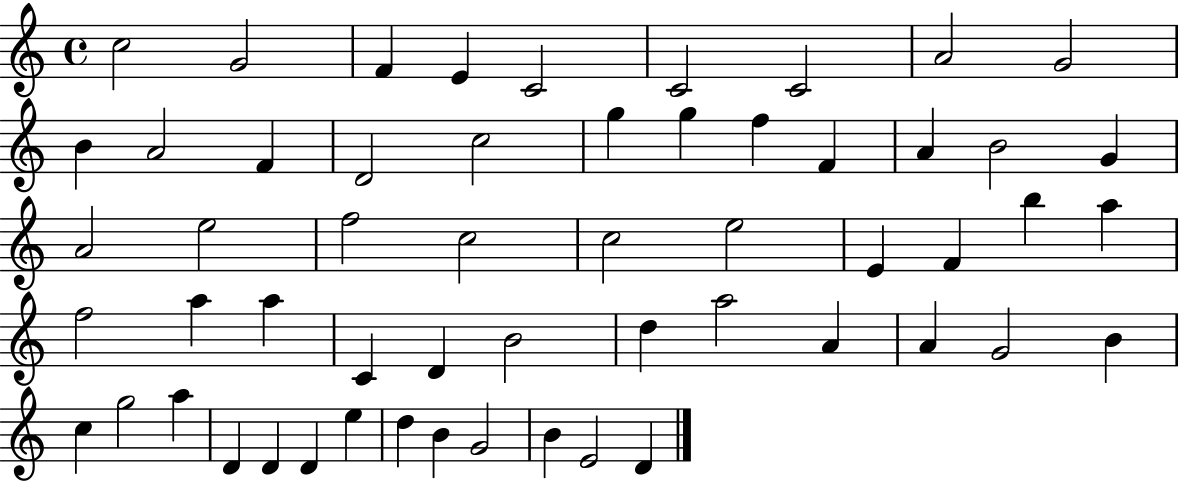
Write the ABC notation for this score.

X:1
T:
M:C
L:1/8
K:C
c4 G4 | F2 E2 C4 | C4 C4 | A4 G4 |
B2 A4 F2 | D4 c4 | g2 g2 f2 F2 | A2 B4 G2 |
A4 e4 | f4 c4 | c4 e4 | E2 F2 b2 a2 |
f4 a2 a2 | C2 D2 B4 | d2 a4 A2 | A2 G4 B2 |
c2 g4 a2 | D2 D2 D2 e2 | d2 B2 G4 | B2 E4 D2 |]